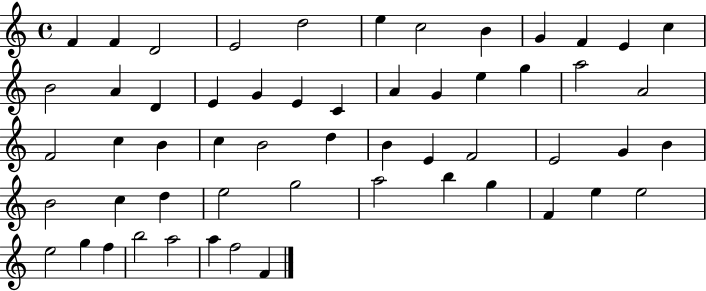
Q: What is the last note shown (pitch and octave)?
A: F4